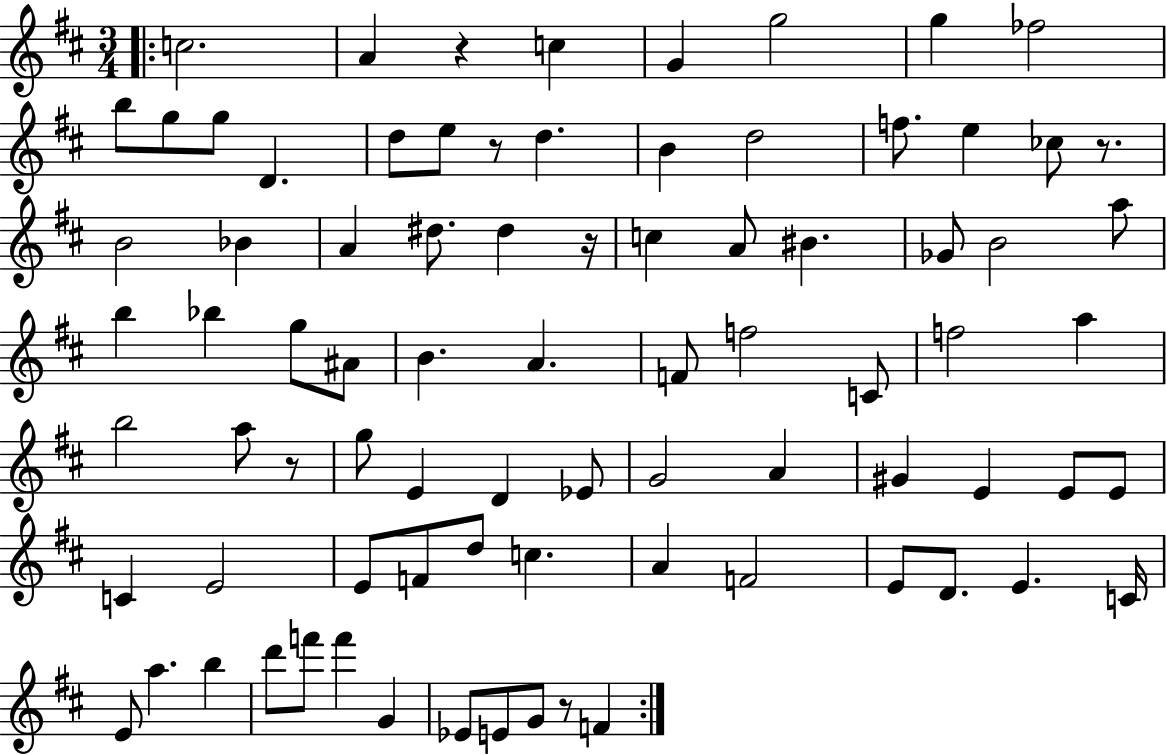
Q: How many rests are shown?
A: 6